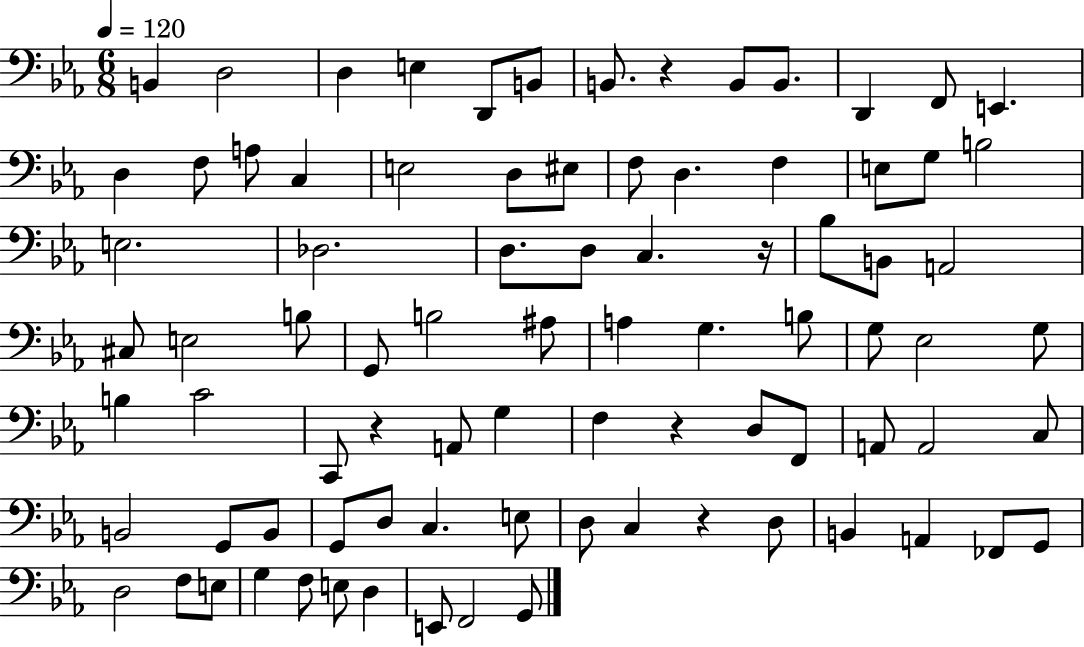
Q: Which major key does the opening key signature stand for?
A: Eb major